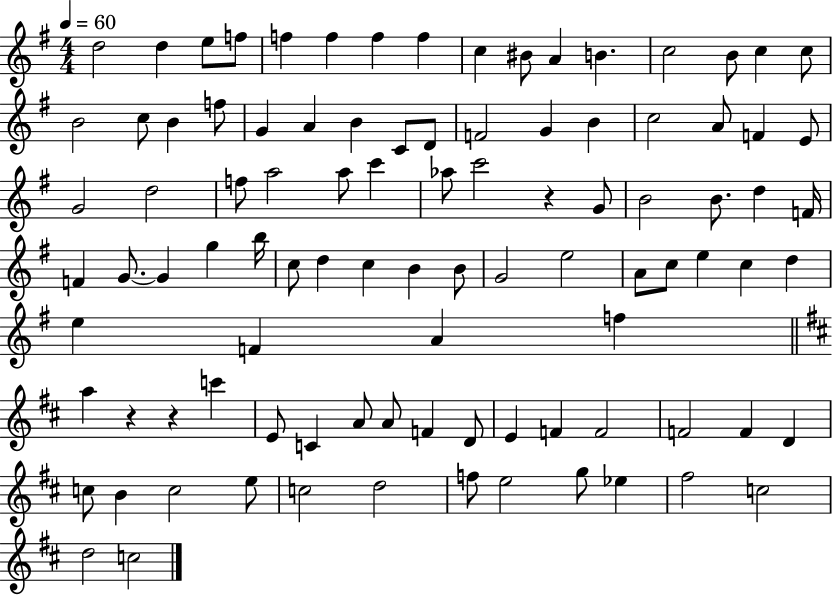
{
  \clef treble
  \numericTimeSignature
  \time 4/4
  \key g \major
  \tempo 4 = 60
  d''2 d''4 e''8 f''8 | f''4 f''4 f''4 f''4 | c''4 bis'8 a'4 b'4. | c''2 b'8 c''4 c''8 | \break b'2 c''8 b'4 f''8 | g'4 a'4 b'4 c'8 d'8 | f'2 g'4 b'4 | c''2 a'8 f'4 e'8 | \break g'2 d''2 | f''8 a''2 a''8 c'''4 | aes''8 c'''2 r4 g'8 | b'2 b'8. d''4 f'16 | \break f'4 g'8.~ g'4 g''4 b''16 | c''8 d''4 c''4 b'4 b'8 | g'2 e''2 | a'8 c''8 e''4 c''4 d''4 | \break e''4 f'4 a'4 f''4 | \bar "||" \break \key b \minor a''4 r4 r4 c'''4 | e'8 c'4 a'8 a'8 f'4 d'8 | e'4 f'4 f'2 | f'2 f'4 d'4 | \break c''8 b'4 c''2 e''8 | c''2 d''2 | f''8 e''2 g''8 ees''4 | fis''2 c''2 | \break d''2 c''2 | \bar "|."
}